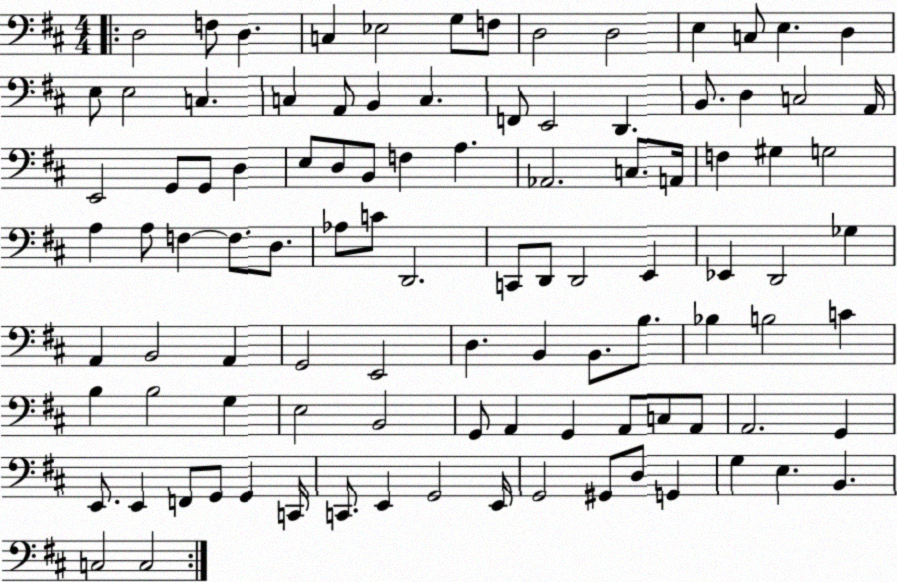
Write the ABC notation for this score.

X:1
T:
M:4/4
L:1/8
K:D clef=bass
|: D,4 =F, D,3 | =C,2 _E,4 G, =F, | D,4 D,4 | E,2 =C, E,3 D,2 |
E, E,4 =C,3 | =C,2 A,, B,,2 =C,3 | =F,, E,,4 D,,3 | B,,3/2 D,2 =C,4 A,,/2 |
E,,4 G,, G,, D,2 | E, D, B,, =F,2 A,3 | _A,,6 =C,3/2 =A,,/2 | =F,2 ^G,2 =G,4 |
A,2 A, =F,2- =F,3/2 D,3/2 | _A, =C D,,6 | =C,, D,, D,,4 E,,2 | _E,,2 D,,4 _G,2 |
A,,2 B,,4 A,,2 | G,,4 E,,4 | D,3 B,,2 B,,3/2 B,3/2 | _B,2 =B,4 =C2 |
B,2 B,4 G,2 | E,4 B,,4 | G,, A,,2 G,,2 A,, =C, A,, | A,,6 G,,2 |
E,,3/2 E,,2 =F,, G,, G,,2 =C,,/2 | =C,,3/2 E,,2 G,,4 E,,/2 | G,,4 ^G,, D, =G,,2 | G,2 E,3 B,,3 |
=C,4 =C,4 :|